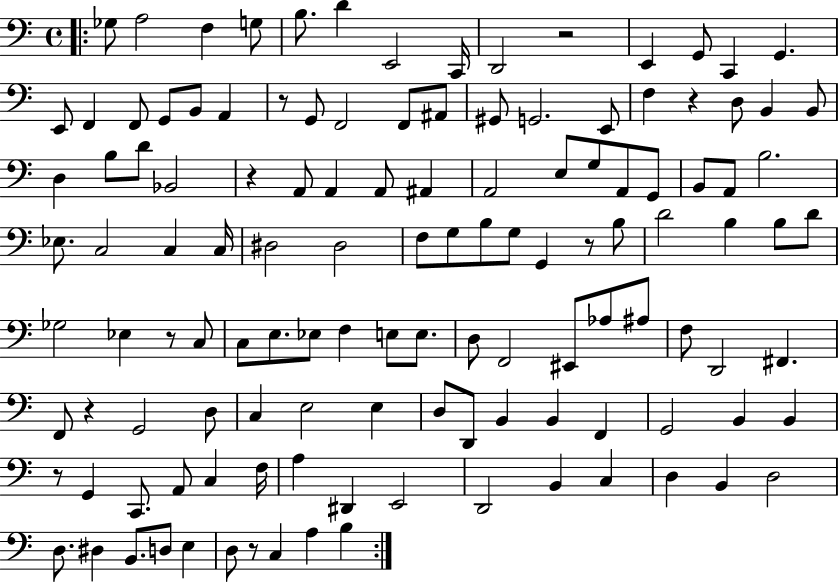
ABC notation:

X:1
T:
M:C
L:1/8
K:C clef=bass
|: _G, A,4 F,2 =G, | B,3/2 D2 E,,4 C,,/2 | D,,4 z4 | E,,2 G,, C,,2 G,,3 |
E,, F,,2 F,, G,, B,, A,,2 | z G,, F,,4 F,, ^A,, | ^G,, =G,,6 E,, | F,2 z2 D, B,,2 B,, |
D,2 B, D _B,,4 | z2 A,, A,,2 A,, ^A,,2 | A,,4 E, G, A,, G,, | B,, A,, B,6 |
_E,3/2 C,4 C,2 C,/2 | ^D,4 ^D,4 | F, G, B, G, G,,2 z B, | D4 B,2 B, D |
_G,4 _E,2 z C, | C, E,3/2 _E, F,2 =E, =E,3/2 | D, F,,4 ^E,, _A, ^A, | F, D,,4 ^F,,3 |
F,, z2 G,,4 D, | C,2 E,4 E,2 | D, D,, B,,2 B,,2 F,,2 | G,,4 B,,2 B,,2 |
z G,,2 C,,3/2 A,, C,2 F,/2 | A,2 ^D,,2 E,,4 | D,,4 B,,2 C,2 | D,2 B,,2 D,4 |
D,3/2 ^D,2 B,,3/2 =D, E,2 | D, z C,2 A,2 B,2 :|